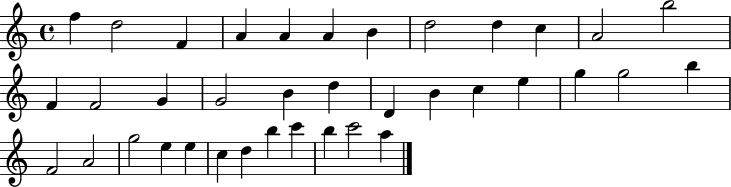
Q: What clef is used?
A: treble